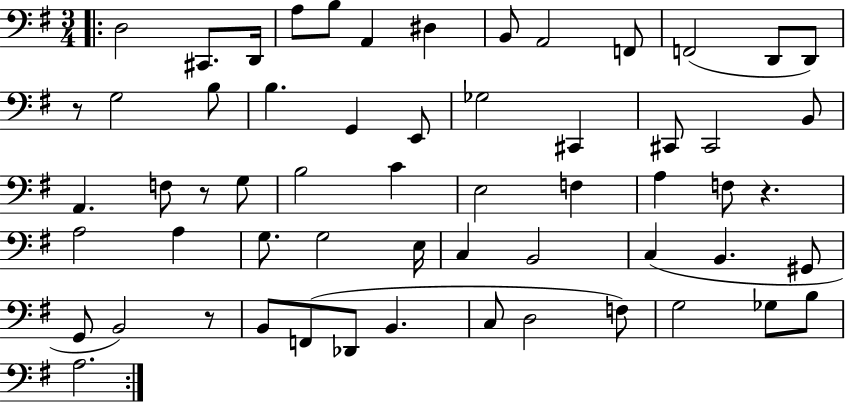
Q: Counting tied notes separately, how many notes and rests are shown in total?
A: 59